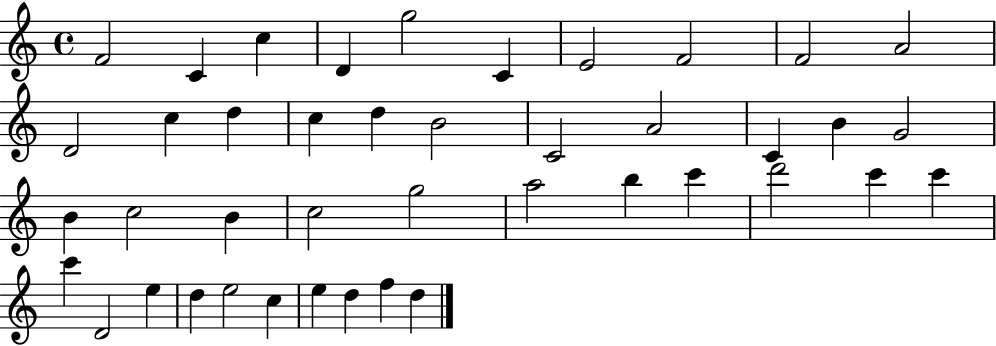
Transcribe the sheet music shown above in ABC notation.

X:1
T:
M:C
L:1/8
K:C
F4 C2 c2 | D2 g4 C2 | E4 F4 | F4 A4 |
D4 c2 d2 | c2 d2 B4 | C4 A4 | C2 B2 G4 |
B2 c4 B2 | c4 g4 | a4 b2 c'2 | d'4 c'2 c'2 |
c'2 D4 e2 | d2 e4 c2 | e2 d2 f2 d2 |]